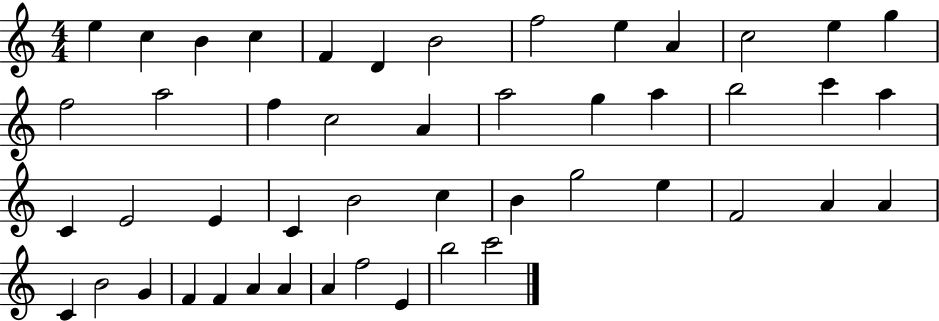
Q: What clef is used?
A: treble